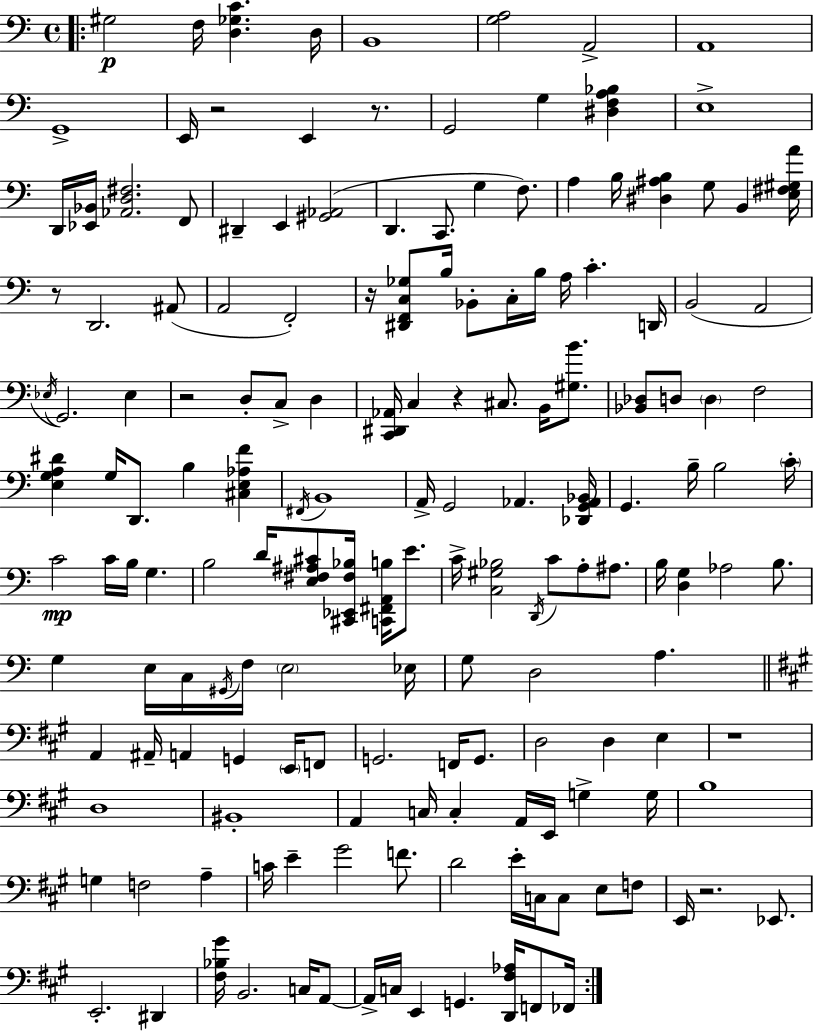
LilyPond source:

{
  \clef bass
  \time 4/4
  \defaultTimeSignature
  \key c \major
  \repeat volta 2 { \bar ".|:" gis2\p f16 <d ges c'>4. d16 | b,1 | <g a>2 a,2-> | a,1 | \break g,1-> | e,16 r2 e,4 r8. | g,2 g4 <dis f a bes>4 | e1-> | \break d,16 <ees, bes,>16 <aes, d fis>2. f,8 | dis,4-- e,4 <gis, aes,>2( | d,4. c,8. g4 f8.) | a4 b16 <dis ais b>4 g8 b,4 <e fis gis a'>16 | \break r8 d,2. ais,8( | a,2 f,2-.) | r16 <dis, f, c ges>8 b16 bes,8-. c16-. b16 a16 c'4.-. d,16 | b,2( a,2 | \break \acciaccatura { ees16 } g,2.) ees4 | r2 d8-. c8-> d4 | <c, dis, aes,>16 c4 r4 cis8. b,16 <gis b'>8. | <bes, des>8 d8 \parenthesize d4 f2 | \break <e g a dis'>4 g16 d,8. b4 <cis e aes f'>4 | \acciaccatura { fis,16 } b,1 | a,16-> g,2 aes,4. <des, g, aes, bes,>16 | g,4. b16-- b2 \parenthesize c'16-. | \break c'2\mp c'16 b16 g4. | b2 d'16 <e fis ais cis'>8 <cis, ees, fis bes>16 <c, fis, a, b>16 e'8. | c'16-> <c gis bes>2 \acciaccatura { d,16 } c'8 a8-. ais8. | b16 <d g>4 aes2 b8. | \break g4 e16 c16 \acciaccatura { gis,16 } f16 \parenthesize e2 ees16 | g8 d2 a4. | \bar "||" \break \key a \major a,4 ais,16-- a,4 g,4 \parenthesize e,16 f,8 | g,2. f,16 g,8. | d2 d4 e4 | r1 | \break d1 | bis,1-. | a,4 c16 c4-. a,16 e,16 g4-> g16 | b1 | \break g4 f2 a4-- | c'16 e'4-- gis'2 f'8. | d'2 e'16-. c16 c8 e8 f8 | e,16 r2. ees,8. | \break e,2.-. dis,4 | <fis bes gis'>16 b,2. c16 a,8~ | a,16-> c16 e,4 g,4. <d, fis aes>16 f,8 fes,16 | }
}